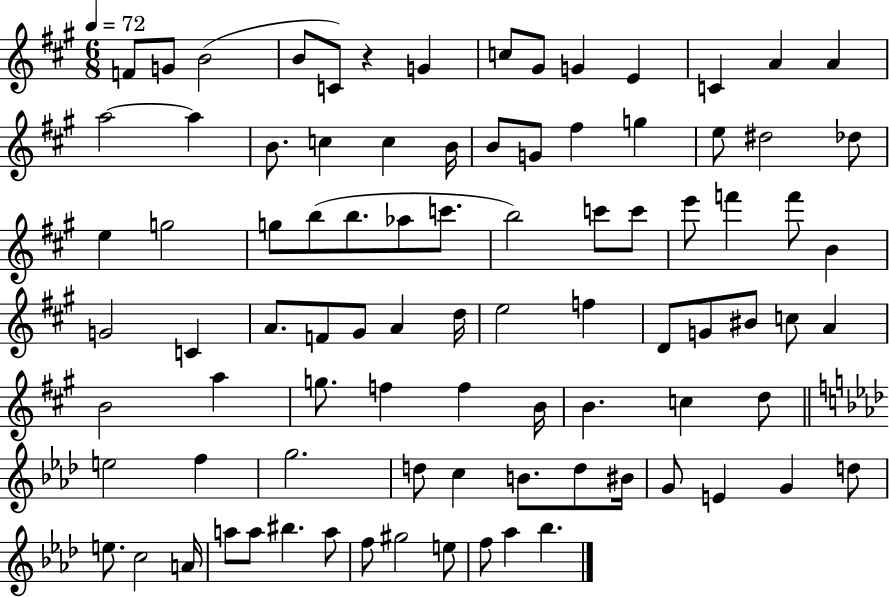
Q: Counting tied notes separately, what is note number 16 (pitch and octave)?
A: B4